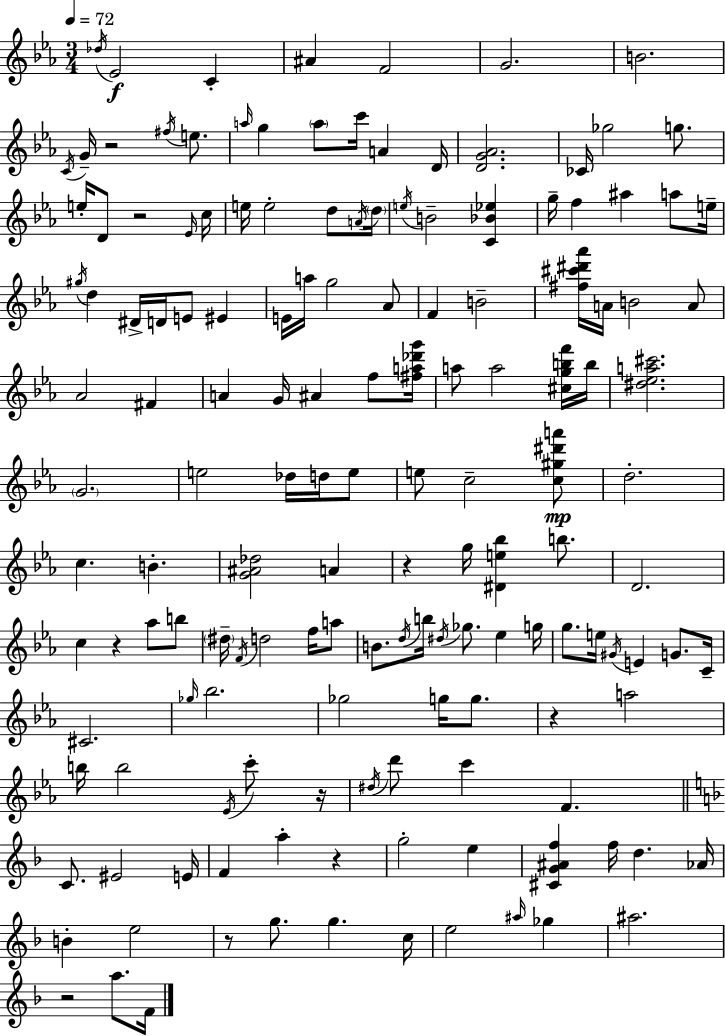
X:1
T:
M:3/4
L:1/8
Q:1/4=72
K:Eb
{/_d/2} !f!E4 .C2 | ^A2 F4 | G6 | =B6 |
{/C/2} !tenuto!G/2 z4 {/^f/2} =e3/2 | {=a/2} g2 =a c'/2 =A2 D/2 | [DGA]6 | _C/2 _g4 =g3/2 |
.=e/2 D z4 {_E/2} c/2 | =e/2 .=e4 d {/=A/2} d/2 | {/=e/2} !tenuto!=B4 [C_B_e]2 | !tenuto!g/2 f2 ^a2 =a !tenuto!=e/2 |
{/^g/2} d2 !accent!^D/2 =D/2 =E ^E2 | =E/2 =a/2 g4 _A | F2 !tenuto!=B4 | [^f^c'^d'a']/2 =A/2 =B4 =A |
A4 ^F2 | =A2 G/2 ^A2 f [^f=a_d'g']/2 | =a =a4 [^cg=bf']/2 =b/2 | [^de=a^c']6 |
G6 | =e4 _d/2 =d/2 =e | =e !tenuto!c4 !mp![c^g^d'=a'] | .d6 |
c3 .=B3 | [G^A_d]4 =A2 | z2 g/2 [^D=eb]2 =b3/2 | D6 |
c2 z2 a =b | !tenuto!^d/2 {/F/2} =d4 f/2 =a | =B3/2 {/d/2} =b/2 {/^d/2} _g3/2 e2 =g/2 | g3/2 =e/2 {/^G/2} =E2 =G3/2 !tenuto!C/2 |
^C6 | {_g/2} b6 | _g4 =g/2 =g3/2 | z2 =a4 |
=b/2 =b4 {/E/2} .c' z/2 | {/^d/2} =d' c'2 F3 ||
K:F
C3/2 ^E4 =E/2 | F2 .a2 z2 | .g4 e2 | [^CG^Af]2 f/2 d3 _A/2 |
.=B2 e4 | z g3/2 g3 c/2 | e4 {^a/2} _g2 | ^a6 |
z4 a3/2 F/2 |]